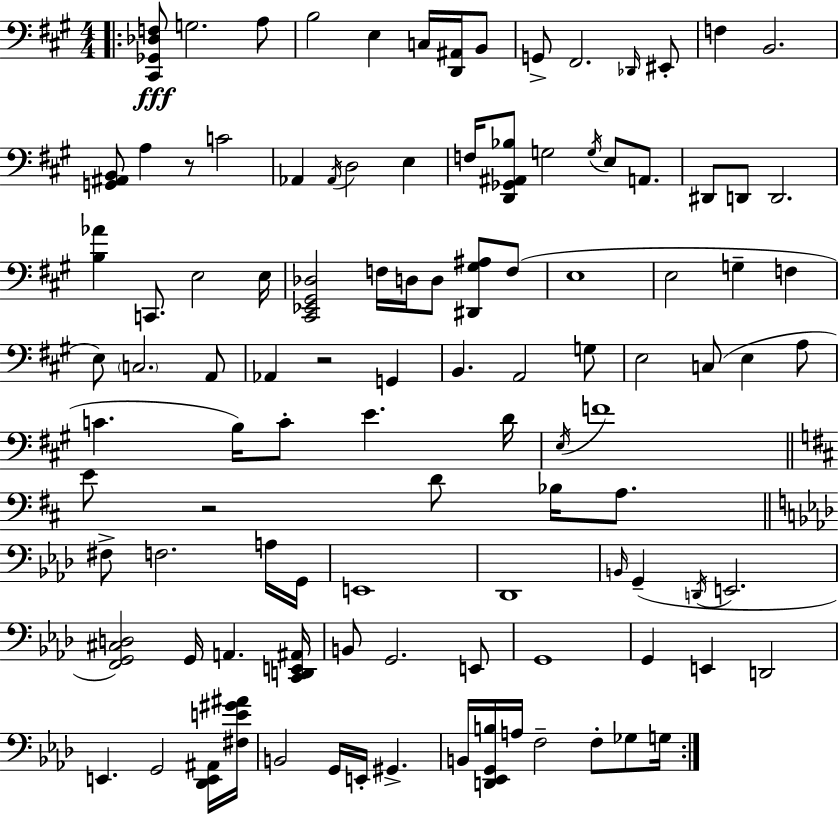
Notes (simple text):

[C#2,Gb2,Db3,F3]/e G3/h. A3/e B3/h E3/q C3/s [D2,A#2]/s B2/e G2/e F#2/h. {Db2/s} E#2/e F3/q B2/h. [G2,A#2,B2]/e A3/q R/e C4/h Ab2/q {Ab2/s} D3/h E3/q F3/s [D2,Gb2,A#2,Bb3]/e G3/h {G3/s} E3/e A2/e. D#2/e D2/e D2/h. [B3,Ab4]/q C2/e. E3/h E3/s [C#2,Eb2,G#2,Db3]/h F3/s D3/s D3/e [D#2,G#3,A#3]/e F3/e E3/w E3/h G3/q F3/q E3/e C3/h. A2/e Ab2/q R/h G2/q B2/q. A2/h G3/e E3/h C3/e E3/q A3/e C4/q. B3/s C4/e E4/q. D4/s {E3/s} F4/w E4/e R/h D4/e Bb3/s A3/e. F#3/e F3/h. A3/s G2/s E2/w Db2/w {B2/s} G2/q {D2/s} E2/h. [F2,G2,C#3,D3]/h G2/s A2/q. [C2,D2,E2,A#2]/s B2/e G2/h. E2/e G2/w G2/q E2/q D2/h E2/q. G2/h [Db2,E2,A#2]/s [F#3,E4,G#4,A#4]/s B2/h G2/s E2/s G#2/q. B2/s [D2,Eb2,G2,B3]/s A3/s F3/h F3/e Gb3/e G3/s